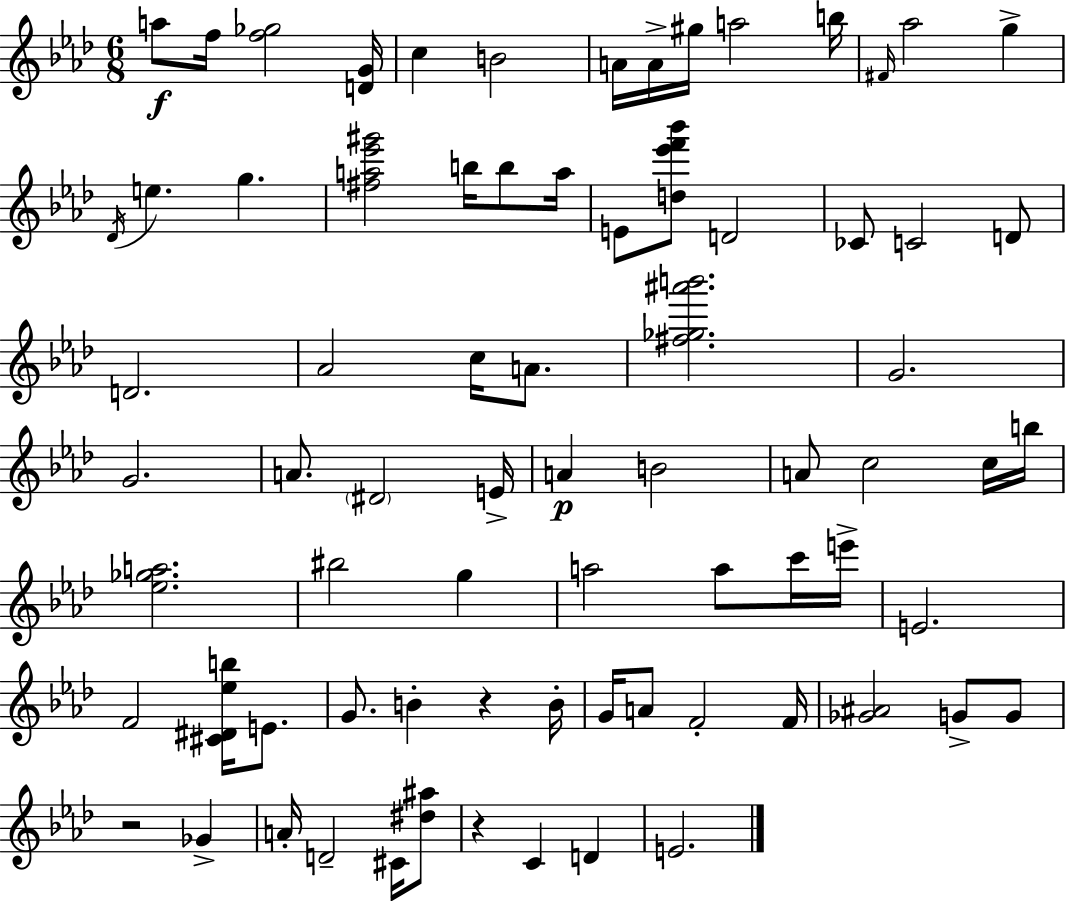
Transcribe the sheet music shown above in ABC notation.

X:1
T:
M:6/8
L:1/8
K:Fm
!f!=a f/2 [f_g]4 [=D=G]/2 | c2 =B4 | =A/2 !accent!=A/2 ^g/2 =a4 =b/2 | {^F/2} a4 !accent!g2 |
{/D/2} =e3 g3 | [^f=ae'^g']4 =b/2 =b =a/2 | =E [=d_e'f'b'] =D4 | _C =C4 =D |
=D6 | A4 c/2 =A3/2 | [^f_g^a'=b']6 | G6 |
G6 | =A3/2 ^D4 !accent!=E/2 | !p!=A2 =B4 | =A c4 c/2 =b/2 |
[e_g=a]6 | ^b4 g2 | =a4 =a c'/2 !accent!=e'/2 | =E6 |
F4 [^C^De=b]/2 =E3/2 | G3/2 .=B2 z2 .=B/2 | G/2 =A .F4 F/2 | [_G^A]4 !accent!=G =G |
z4 !accent!_G2 | .=A/2 !tenuto!=D4 ^C/2 [^d^a] | z2 C2 =D2 | =E6 |]